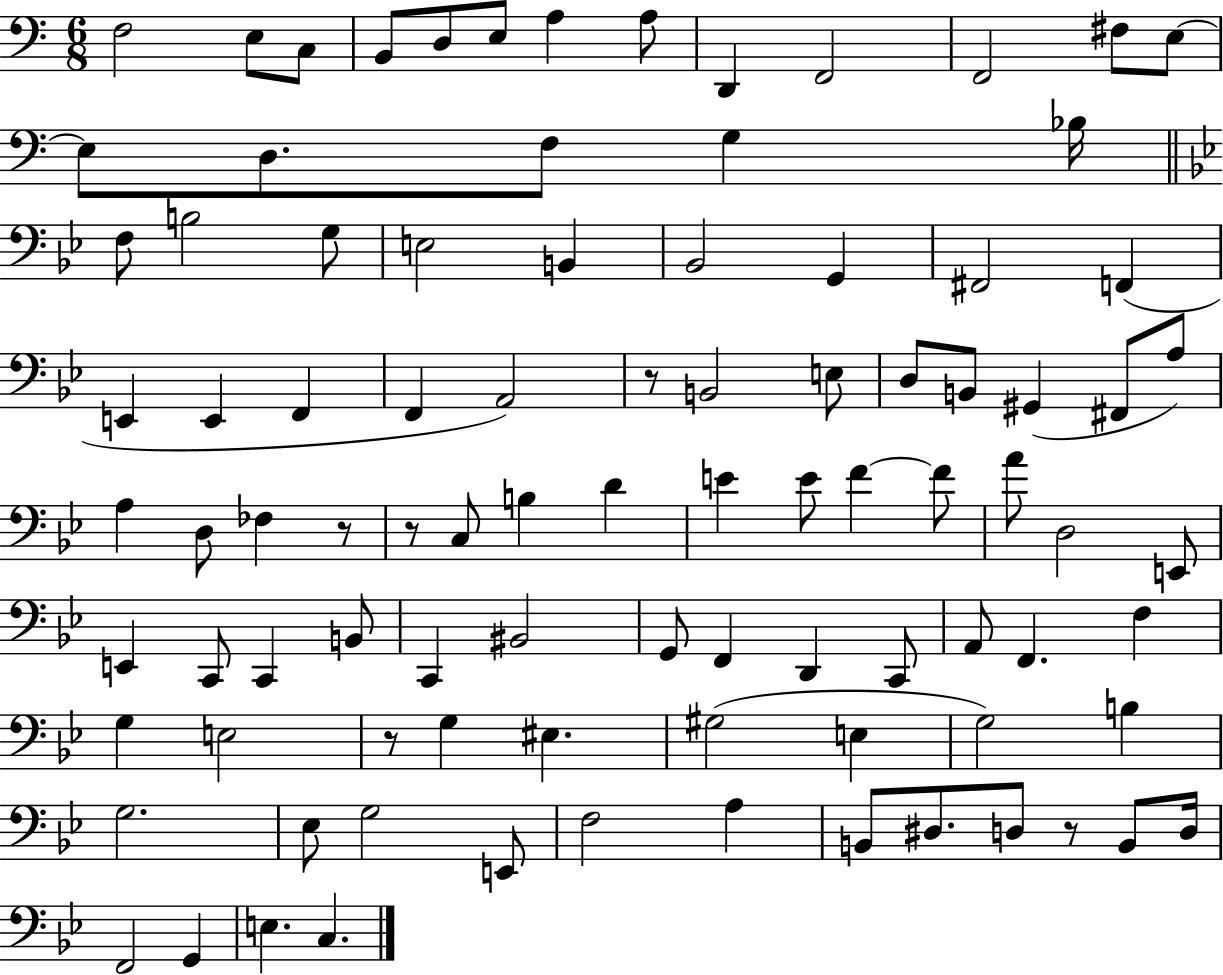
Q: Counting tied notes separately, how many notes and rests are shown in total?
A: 93